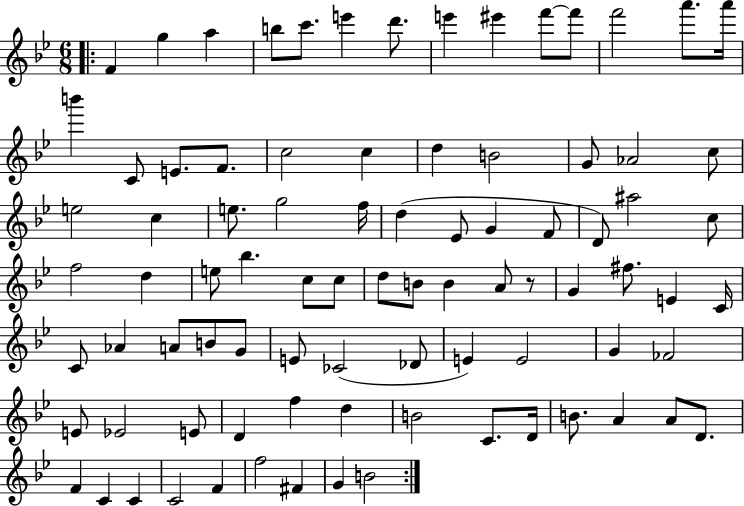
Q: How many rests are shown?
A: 1